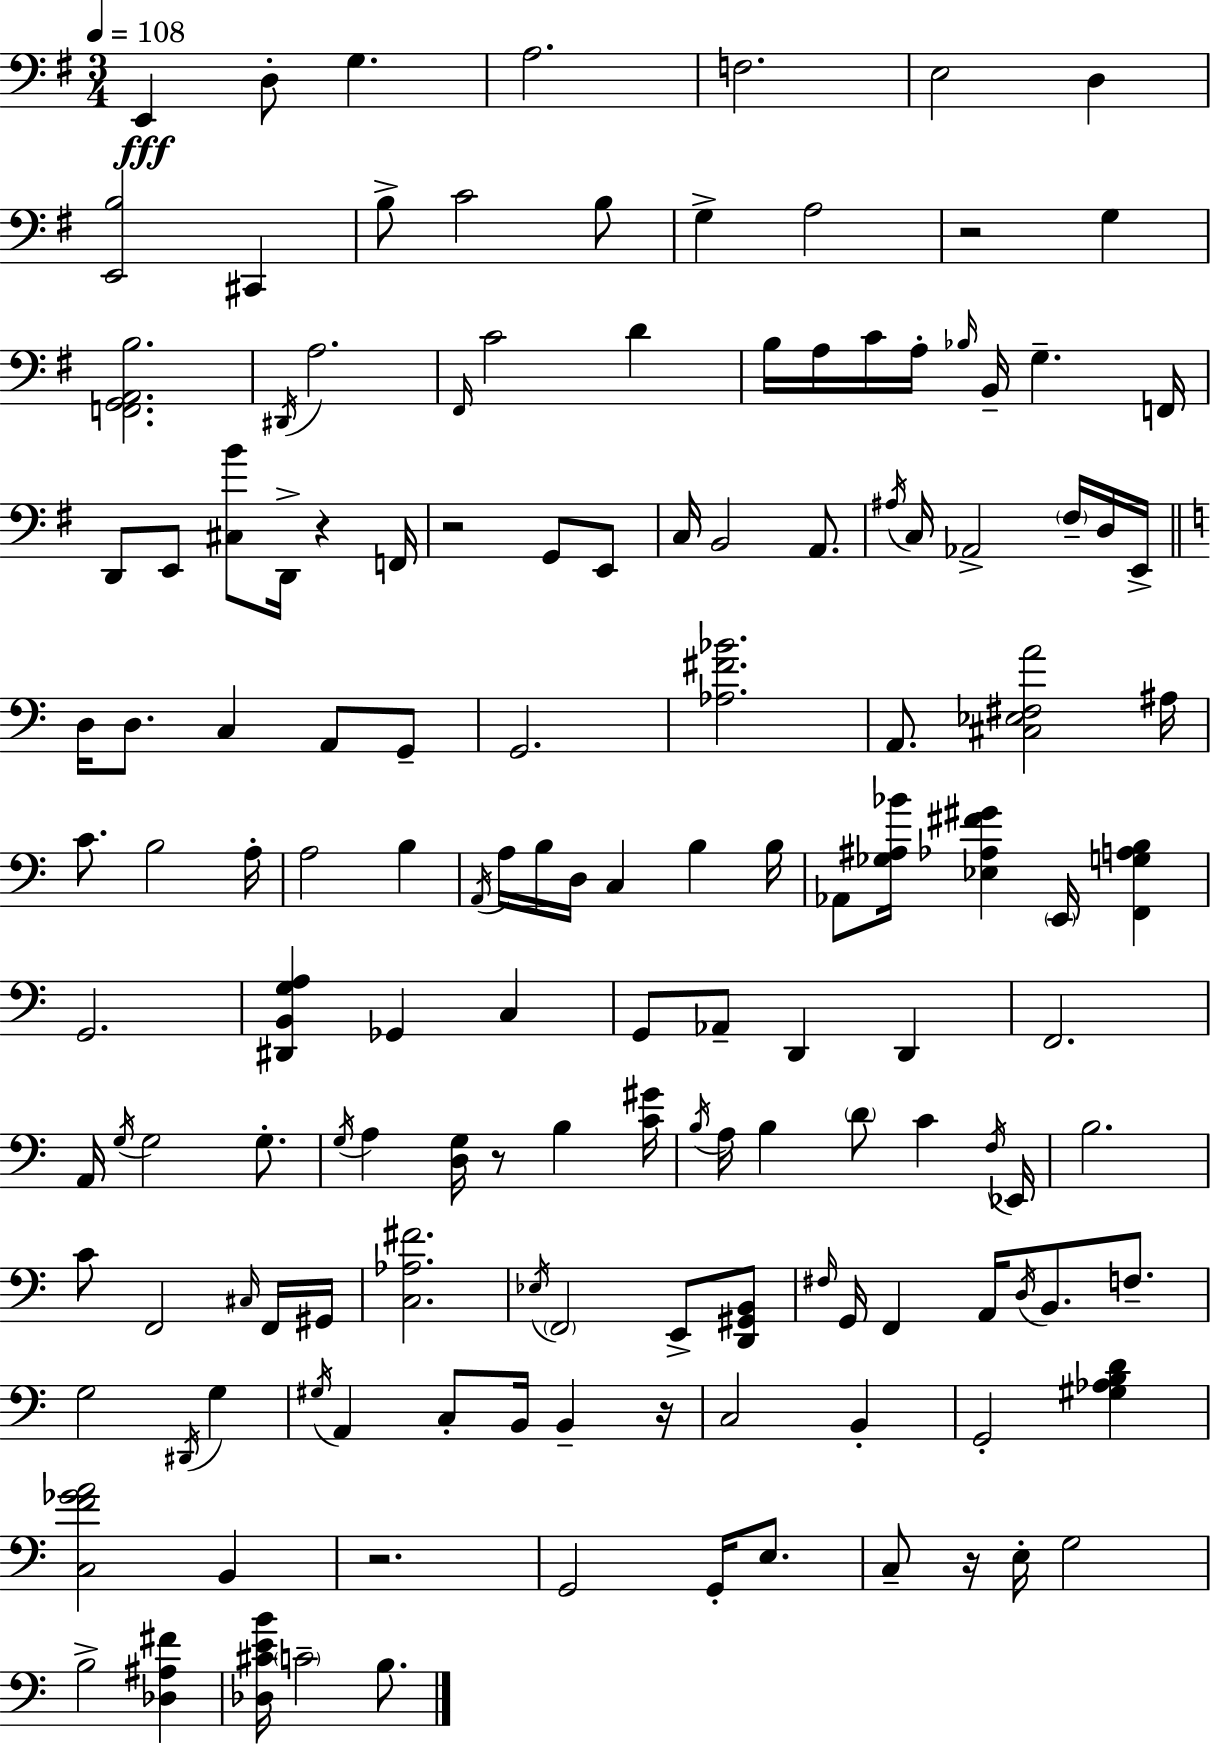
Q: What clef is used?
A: bass